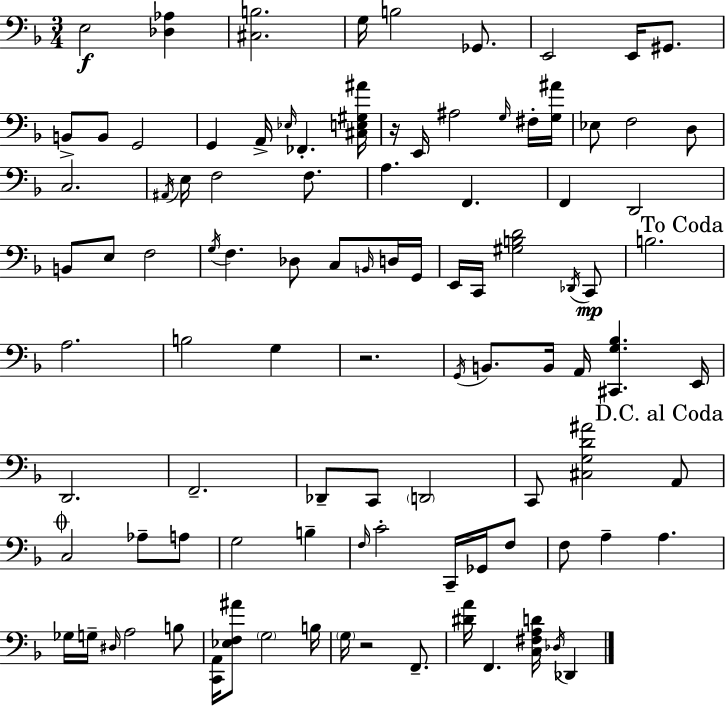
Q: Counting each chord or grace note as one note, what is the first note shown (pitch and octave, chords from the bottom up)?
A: E3